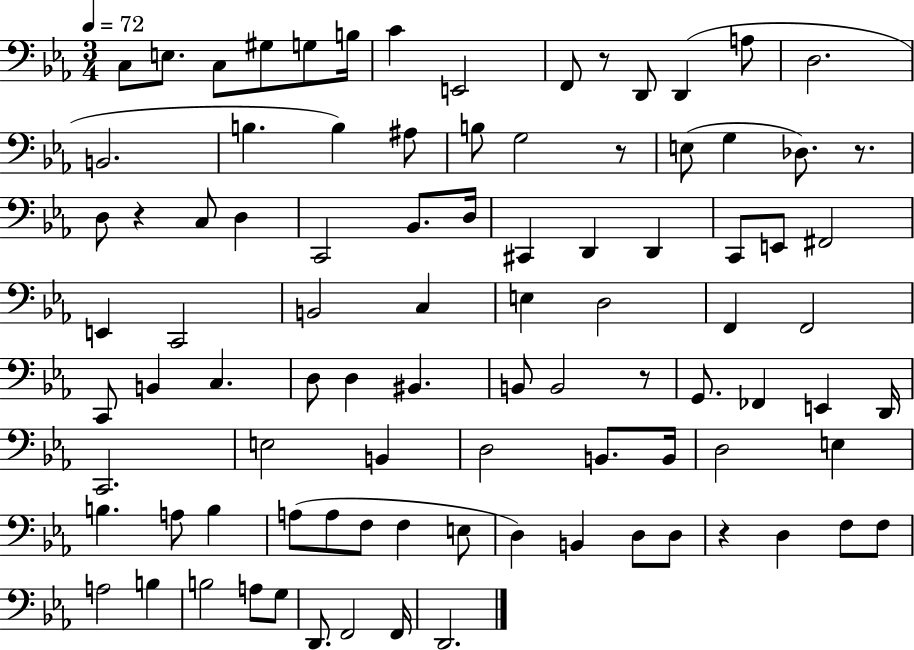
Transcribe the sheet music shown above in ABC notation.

X:1
T:
M:3/4
L:1/8
Q:1/4=72
K:Eb clef=bass
C, =E,3/2 C, ^G, =G, =B,/2 | C2 =E,,4 | F,, z D,, (D,,2 =A, | D,6 |
=B,,6 | =B,3 =B,2) ^A, | =B, G,4 z | (=E, G,2 _D,3/2) z3/2 |
D, z2 C, D,2 | C,,4 B,,3/2 D,/2 | ^C,,2 D,,2 D,,2 | C,, =E,, ^F,,4 |
=E,,2 C,,4 | =B,,4 C,2 | =E,2 D,4 | F,,2 F,,4 |
C,, =B,,2 C,3 | D, D,2 ^B,,3 | =B,, =B,,4 z | G,,3/2 _F,,2 =E,,2 D,,/2 |
C,,6 | =E,4 =B,,2 | D,4 =B,,3/2 =B,,/2 | D,4 =E,2 |
=B,3 =A, =B,2 | (=A, =A, F, F,2 =E, | D,2) =B,,2 D, D, | z2 D,2 F, F, |
=A,4 =B,2 | =B,4 =A, G, | D,,3/2 F,,4 F,,/2 | D,,6 |]